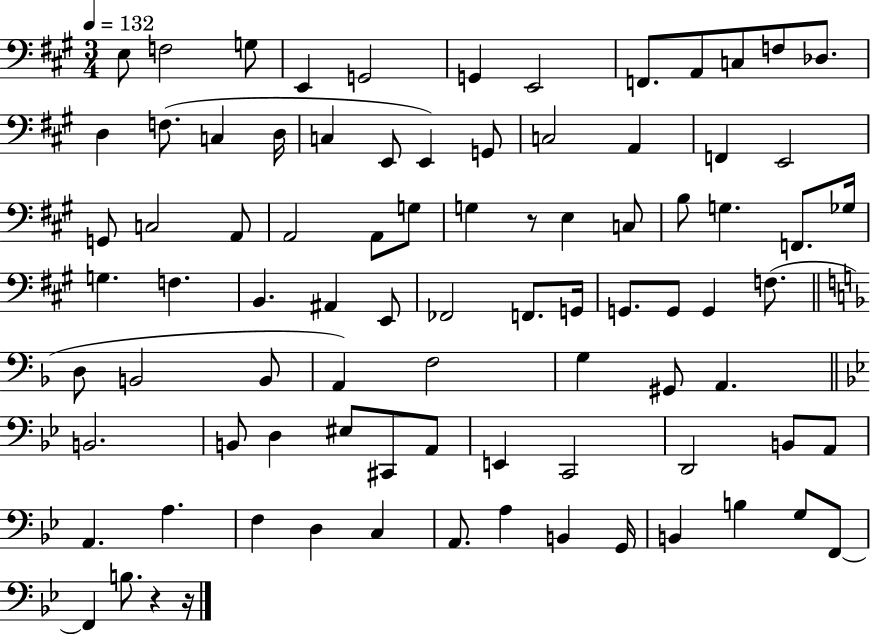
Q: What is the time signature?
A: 3/4